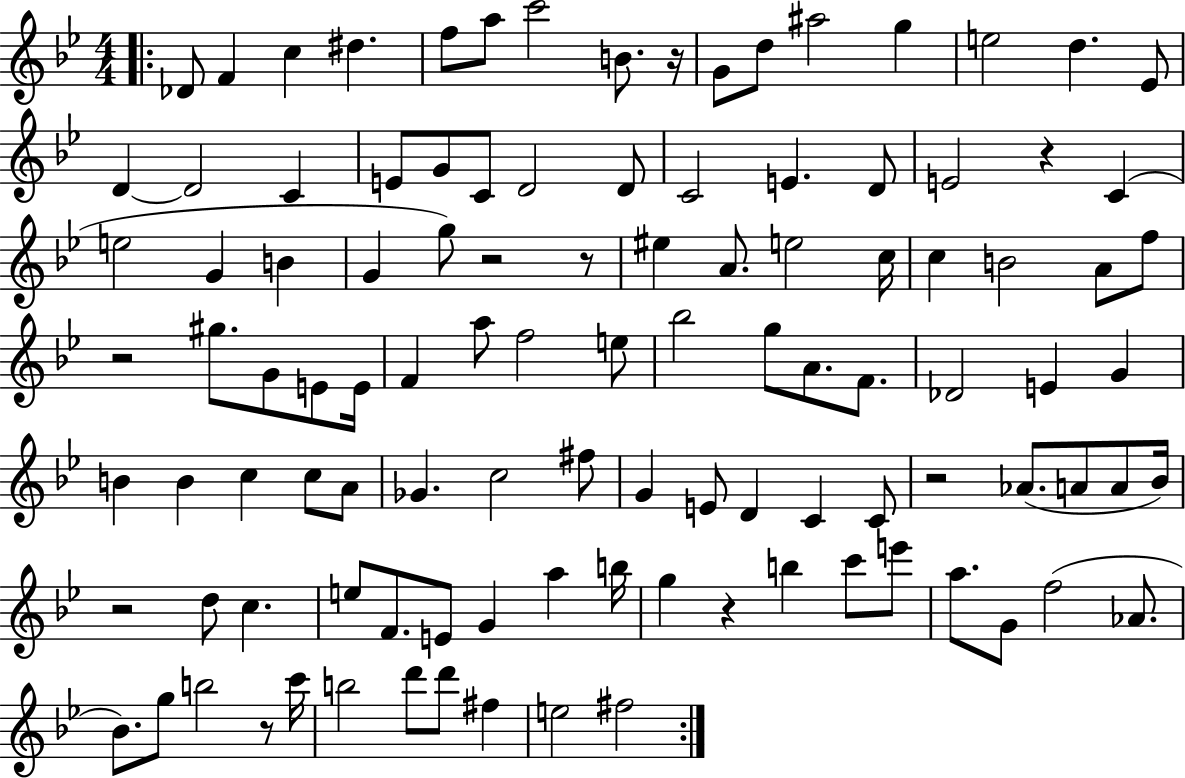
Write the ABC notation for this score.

X:1
T:
M:4/4
L:1/8
K:Bb
|: _D F2 c2 ^d3 | f a c'4 =B3/2 z/2 | G d ^a4 g2 | =e4 d3 _E |
D2- D4 C2 | =E G C D4 D | C4 =E3 D | =E4 z2 (C2 |
=e4 G2 =B2 | G2 g) z4 z | ^e2 A3/2 =e4 c/2 | c2 =B4 A f |
z4 ^g3/2 =G =E =E/2 | F2 a f4 =e | b4 g A3/2 F3/2 | _D4 =E2 G2 |
=B2 =B2 c2 c A | _G3 c4 ^f | G2 =E D2 C2 C | z4 (_A3/2 =A =A B/2) |
z4 d c3 | =e F3/2 =E G2 a2 =b/2 | g2 z2 =b2 c' =e' | a3/2 G (f4 _A3/2 |
B3/2) g =b4 z c'/2 | =b4 d' d' ^f2 | =e4 ^f4 :|